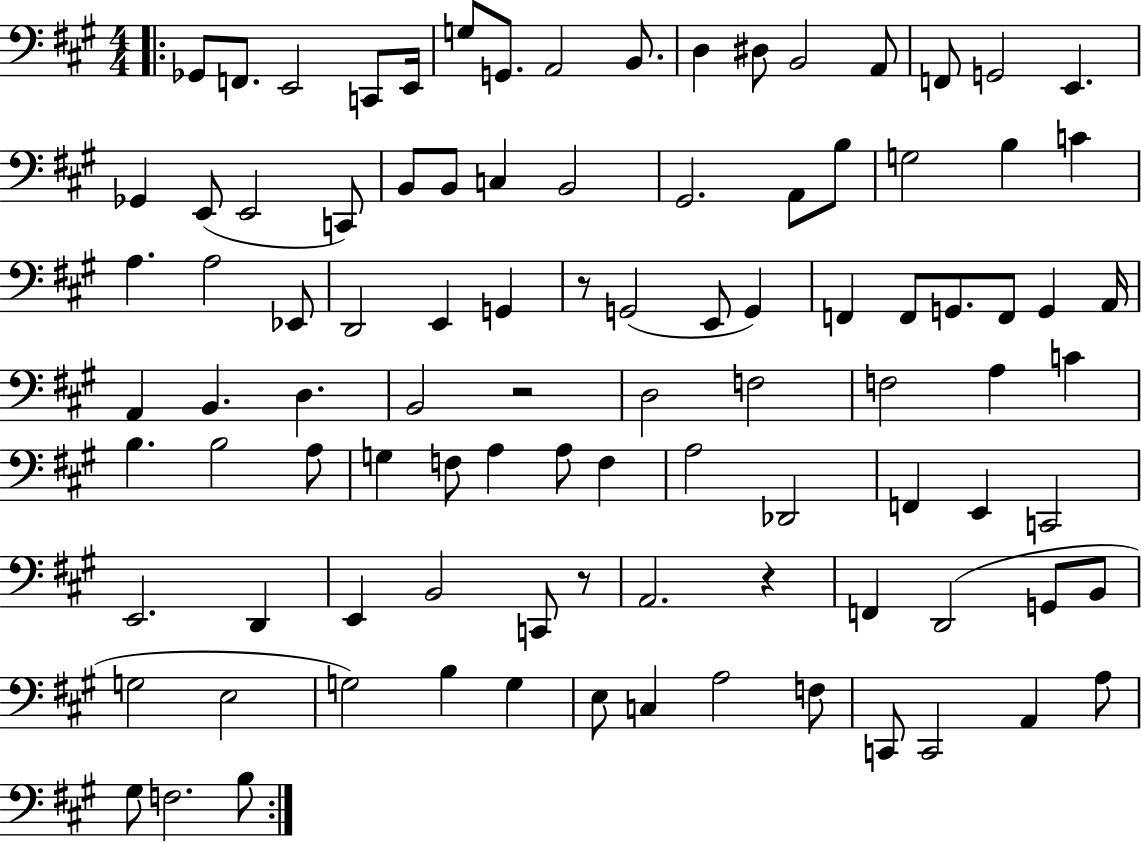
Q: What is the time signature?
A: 4/4